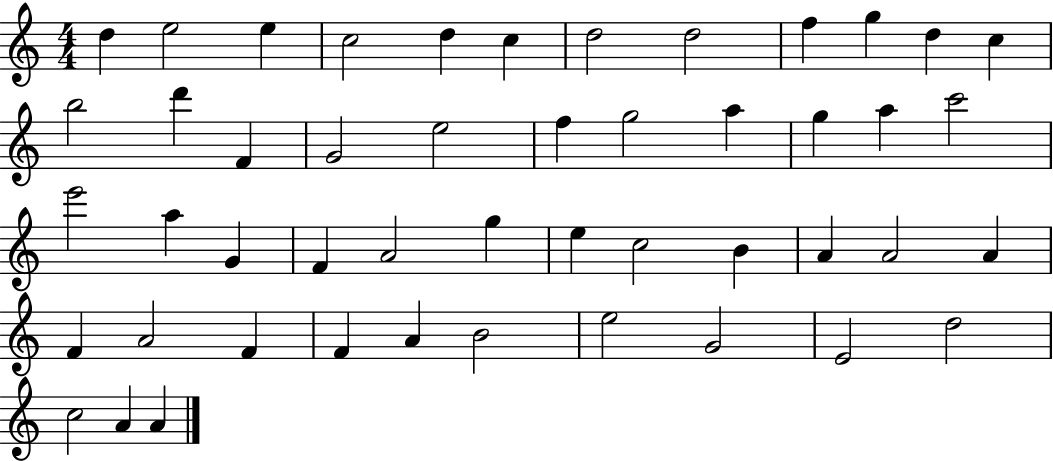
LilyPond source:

{
  \clef treble
  \numericTimeSignature
  \time 4/4
  \key c \major
  d''4 e''2 e''4 | c''2 d''4 c''4 | d''2 d''2 | f''4 g''4 d''4 c''4 | \break b''2 d'''4 f'4 | g'2 e''2 | f''4 g''2 a''4 | g''4 a''4 c'''2 | \break e'''2 a''4 g'4 | f'4 a'2 g''4 | e''4 c''2 b'4 | a'4 a'2 a'4 | \break f'4 a'2 f'4 | f'4 a'4 b'2 | e''2 g'2 | e'2 d''2 | \break c''2 a'4 a'4 | \bar "|."
}